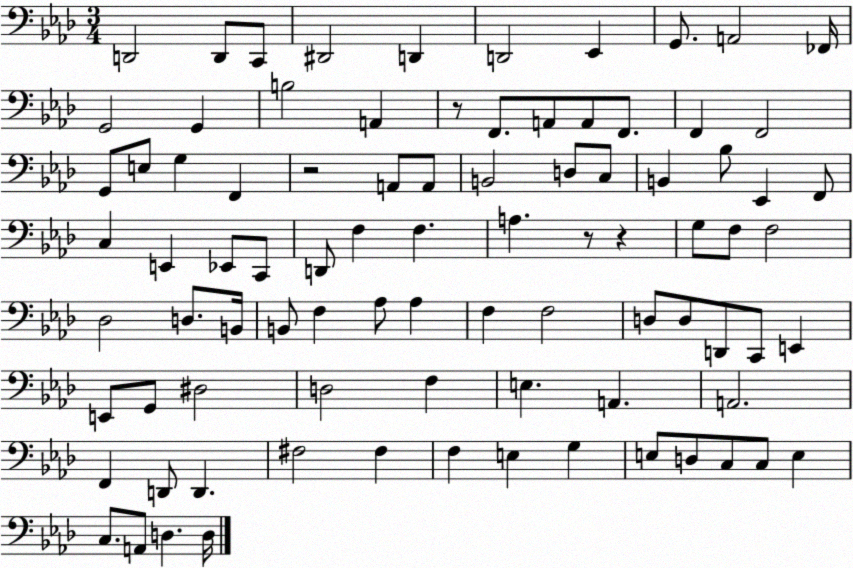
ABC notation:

X:1
T:
M:3/4
L:1/8
K:Ab clef=bass
=D,,4 =D,, C,, | ^D,,4 =D,,2 | =D,,4 E,,2 | G,,3/2 =A,,4 _F,,/2 |
G,,4 G,,2 | =B,4 =A,,2 | z F,,3/2 =A,, =A,, F,,3/2 | F,,2 F,,4 |
G,, =E, G,2 F,,2 | z4 =A,, =A,, | =B,,4 =D, C, | =B,,2 _B, E,,2 F,, |
C,2 =E,,2 _E,, C,, | =D,, F,2 F,3 | =A,3 z z2 | G, F, F,4 |
D,4 =D,3/2 =B,,/2 | =B,, F,2 A, A,2 | F,2 F,4 | =D, =D, =D,, C,, =E,,2 |
=E,, G,, ^D,4 | =D,4 F,2 | =E,3 =A,,3 | =A,,6 |
F,,2 =D,, =D,,3 | ^F,4 ^F,2 | F,2 =E,2 G,2 | =E, =D, C, C, =E,2 |
C,3/2 =A,, =D,3 =D,/2 |]